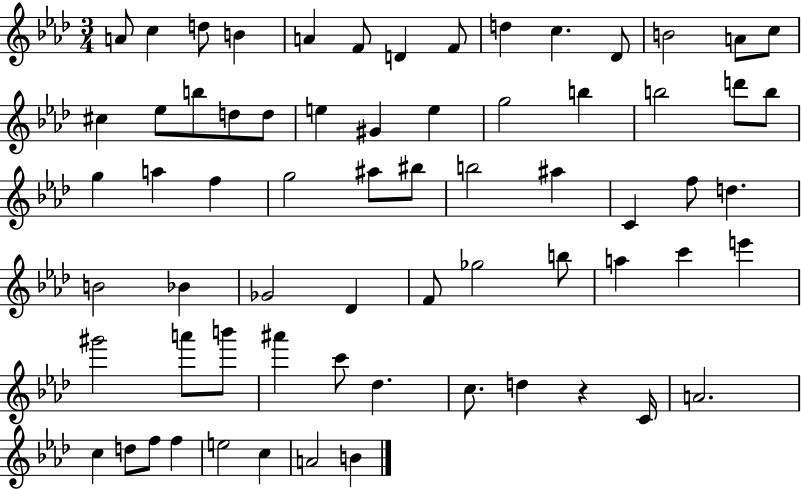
{
  \clef treble
  \numericTimeSignature
  \time 3/4
  \key aes \major
  a'8 c''4 d''8 b'4 | a'4 f'8 d'4 f'8 | d''4 c''4. des'8 | b'2 a'8 c''8 | \break cis''4 ees''8 b''8 d''8 d''8 | e''4 gis'4 e''4 | g''2 b''4 | b''2 d'''8 b''8 | \break g''4 a''4 f''4 | g''2 ais''8 bis''8 | b''2 ais''4 | c'4 f''8 d''4. | \break b'2 bes'4 | ges'2 des'4 | f'8 ges''2 b''8 | a''4 c'''4 e'''4 | \break gis'''2 a'''8 b'''8 | ais'''4 c'''8 des''4. | c''8. d''4 r4 c'16 | a'2. | \break c''4 d''8 f''8 f''4 | e''2 c''4 | a'2 b'4 | \bar "|."
}